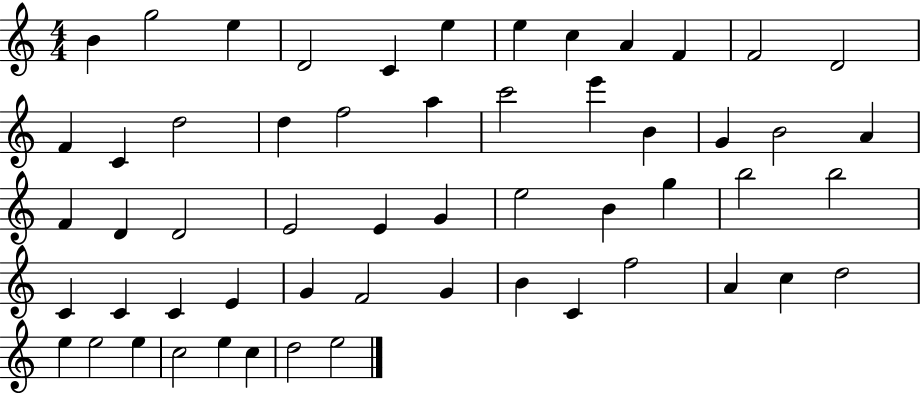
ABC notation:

X:1
T:
M:4/4
L:1/8
K:C
B2 g4 e2 | D4 C2 e2 | e2 c2 A2 F2 | F4 D4 |
F2 C2 d4 | d2 f4 a2 | c'4 e'2 B2 | G2 B4 A2 |
F2 D2 D4 | E4 E2 G2 | e4 B2 g2 | b4 b4 |
C2 C2 C2 E2 | G2 F4 G2 | B2 C2 f4 | A2 c2 d4 |
e2 e4 e2 | c4 e2 c2 | d4 e4 |]